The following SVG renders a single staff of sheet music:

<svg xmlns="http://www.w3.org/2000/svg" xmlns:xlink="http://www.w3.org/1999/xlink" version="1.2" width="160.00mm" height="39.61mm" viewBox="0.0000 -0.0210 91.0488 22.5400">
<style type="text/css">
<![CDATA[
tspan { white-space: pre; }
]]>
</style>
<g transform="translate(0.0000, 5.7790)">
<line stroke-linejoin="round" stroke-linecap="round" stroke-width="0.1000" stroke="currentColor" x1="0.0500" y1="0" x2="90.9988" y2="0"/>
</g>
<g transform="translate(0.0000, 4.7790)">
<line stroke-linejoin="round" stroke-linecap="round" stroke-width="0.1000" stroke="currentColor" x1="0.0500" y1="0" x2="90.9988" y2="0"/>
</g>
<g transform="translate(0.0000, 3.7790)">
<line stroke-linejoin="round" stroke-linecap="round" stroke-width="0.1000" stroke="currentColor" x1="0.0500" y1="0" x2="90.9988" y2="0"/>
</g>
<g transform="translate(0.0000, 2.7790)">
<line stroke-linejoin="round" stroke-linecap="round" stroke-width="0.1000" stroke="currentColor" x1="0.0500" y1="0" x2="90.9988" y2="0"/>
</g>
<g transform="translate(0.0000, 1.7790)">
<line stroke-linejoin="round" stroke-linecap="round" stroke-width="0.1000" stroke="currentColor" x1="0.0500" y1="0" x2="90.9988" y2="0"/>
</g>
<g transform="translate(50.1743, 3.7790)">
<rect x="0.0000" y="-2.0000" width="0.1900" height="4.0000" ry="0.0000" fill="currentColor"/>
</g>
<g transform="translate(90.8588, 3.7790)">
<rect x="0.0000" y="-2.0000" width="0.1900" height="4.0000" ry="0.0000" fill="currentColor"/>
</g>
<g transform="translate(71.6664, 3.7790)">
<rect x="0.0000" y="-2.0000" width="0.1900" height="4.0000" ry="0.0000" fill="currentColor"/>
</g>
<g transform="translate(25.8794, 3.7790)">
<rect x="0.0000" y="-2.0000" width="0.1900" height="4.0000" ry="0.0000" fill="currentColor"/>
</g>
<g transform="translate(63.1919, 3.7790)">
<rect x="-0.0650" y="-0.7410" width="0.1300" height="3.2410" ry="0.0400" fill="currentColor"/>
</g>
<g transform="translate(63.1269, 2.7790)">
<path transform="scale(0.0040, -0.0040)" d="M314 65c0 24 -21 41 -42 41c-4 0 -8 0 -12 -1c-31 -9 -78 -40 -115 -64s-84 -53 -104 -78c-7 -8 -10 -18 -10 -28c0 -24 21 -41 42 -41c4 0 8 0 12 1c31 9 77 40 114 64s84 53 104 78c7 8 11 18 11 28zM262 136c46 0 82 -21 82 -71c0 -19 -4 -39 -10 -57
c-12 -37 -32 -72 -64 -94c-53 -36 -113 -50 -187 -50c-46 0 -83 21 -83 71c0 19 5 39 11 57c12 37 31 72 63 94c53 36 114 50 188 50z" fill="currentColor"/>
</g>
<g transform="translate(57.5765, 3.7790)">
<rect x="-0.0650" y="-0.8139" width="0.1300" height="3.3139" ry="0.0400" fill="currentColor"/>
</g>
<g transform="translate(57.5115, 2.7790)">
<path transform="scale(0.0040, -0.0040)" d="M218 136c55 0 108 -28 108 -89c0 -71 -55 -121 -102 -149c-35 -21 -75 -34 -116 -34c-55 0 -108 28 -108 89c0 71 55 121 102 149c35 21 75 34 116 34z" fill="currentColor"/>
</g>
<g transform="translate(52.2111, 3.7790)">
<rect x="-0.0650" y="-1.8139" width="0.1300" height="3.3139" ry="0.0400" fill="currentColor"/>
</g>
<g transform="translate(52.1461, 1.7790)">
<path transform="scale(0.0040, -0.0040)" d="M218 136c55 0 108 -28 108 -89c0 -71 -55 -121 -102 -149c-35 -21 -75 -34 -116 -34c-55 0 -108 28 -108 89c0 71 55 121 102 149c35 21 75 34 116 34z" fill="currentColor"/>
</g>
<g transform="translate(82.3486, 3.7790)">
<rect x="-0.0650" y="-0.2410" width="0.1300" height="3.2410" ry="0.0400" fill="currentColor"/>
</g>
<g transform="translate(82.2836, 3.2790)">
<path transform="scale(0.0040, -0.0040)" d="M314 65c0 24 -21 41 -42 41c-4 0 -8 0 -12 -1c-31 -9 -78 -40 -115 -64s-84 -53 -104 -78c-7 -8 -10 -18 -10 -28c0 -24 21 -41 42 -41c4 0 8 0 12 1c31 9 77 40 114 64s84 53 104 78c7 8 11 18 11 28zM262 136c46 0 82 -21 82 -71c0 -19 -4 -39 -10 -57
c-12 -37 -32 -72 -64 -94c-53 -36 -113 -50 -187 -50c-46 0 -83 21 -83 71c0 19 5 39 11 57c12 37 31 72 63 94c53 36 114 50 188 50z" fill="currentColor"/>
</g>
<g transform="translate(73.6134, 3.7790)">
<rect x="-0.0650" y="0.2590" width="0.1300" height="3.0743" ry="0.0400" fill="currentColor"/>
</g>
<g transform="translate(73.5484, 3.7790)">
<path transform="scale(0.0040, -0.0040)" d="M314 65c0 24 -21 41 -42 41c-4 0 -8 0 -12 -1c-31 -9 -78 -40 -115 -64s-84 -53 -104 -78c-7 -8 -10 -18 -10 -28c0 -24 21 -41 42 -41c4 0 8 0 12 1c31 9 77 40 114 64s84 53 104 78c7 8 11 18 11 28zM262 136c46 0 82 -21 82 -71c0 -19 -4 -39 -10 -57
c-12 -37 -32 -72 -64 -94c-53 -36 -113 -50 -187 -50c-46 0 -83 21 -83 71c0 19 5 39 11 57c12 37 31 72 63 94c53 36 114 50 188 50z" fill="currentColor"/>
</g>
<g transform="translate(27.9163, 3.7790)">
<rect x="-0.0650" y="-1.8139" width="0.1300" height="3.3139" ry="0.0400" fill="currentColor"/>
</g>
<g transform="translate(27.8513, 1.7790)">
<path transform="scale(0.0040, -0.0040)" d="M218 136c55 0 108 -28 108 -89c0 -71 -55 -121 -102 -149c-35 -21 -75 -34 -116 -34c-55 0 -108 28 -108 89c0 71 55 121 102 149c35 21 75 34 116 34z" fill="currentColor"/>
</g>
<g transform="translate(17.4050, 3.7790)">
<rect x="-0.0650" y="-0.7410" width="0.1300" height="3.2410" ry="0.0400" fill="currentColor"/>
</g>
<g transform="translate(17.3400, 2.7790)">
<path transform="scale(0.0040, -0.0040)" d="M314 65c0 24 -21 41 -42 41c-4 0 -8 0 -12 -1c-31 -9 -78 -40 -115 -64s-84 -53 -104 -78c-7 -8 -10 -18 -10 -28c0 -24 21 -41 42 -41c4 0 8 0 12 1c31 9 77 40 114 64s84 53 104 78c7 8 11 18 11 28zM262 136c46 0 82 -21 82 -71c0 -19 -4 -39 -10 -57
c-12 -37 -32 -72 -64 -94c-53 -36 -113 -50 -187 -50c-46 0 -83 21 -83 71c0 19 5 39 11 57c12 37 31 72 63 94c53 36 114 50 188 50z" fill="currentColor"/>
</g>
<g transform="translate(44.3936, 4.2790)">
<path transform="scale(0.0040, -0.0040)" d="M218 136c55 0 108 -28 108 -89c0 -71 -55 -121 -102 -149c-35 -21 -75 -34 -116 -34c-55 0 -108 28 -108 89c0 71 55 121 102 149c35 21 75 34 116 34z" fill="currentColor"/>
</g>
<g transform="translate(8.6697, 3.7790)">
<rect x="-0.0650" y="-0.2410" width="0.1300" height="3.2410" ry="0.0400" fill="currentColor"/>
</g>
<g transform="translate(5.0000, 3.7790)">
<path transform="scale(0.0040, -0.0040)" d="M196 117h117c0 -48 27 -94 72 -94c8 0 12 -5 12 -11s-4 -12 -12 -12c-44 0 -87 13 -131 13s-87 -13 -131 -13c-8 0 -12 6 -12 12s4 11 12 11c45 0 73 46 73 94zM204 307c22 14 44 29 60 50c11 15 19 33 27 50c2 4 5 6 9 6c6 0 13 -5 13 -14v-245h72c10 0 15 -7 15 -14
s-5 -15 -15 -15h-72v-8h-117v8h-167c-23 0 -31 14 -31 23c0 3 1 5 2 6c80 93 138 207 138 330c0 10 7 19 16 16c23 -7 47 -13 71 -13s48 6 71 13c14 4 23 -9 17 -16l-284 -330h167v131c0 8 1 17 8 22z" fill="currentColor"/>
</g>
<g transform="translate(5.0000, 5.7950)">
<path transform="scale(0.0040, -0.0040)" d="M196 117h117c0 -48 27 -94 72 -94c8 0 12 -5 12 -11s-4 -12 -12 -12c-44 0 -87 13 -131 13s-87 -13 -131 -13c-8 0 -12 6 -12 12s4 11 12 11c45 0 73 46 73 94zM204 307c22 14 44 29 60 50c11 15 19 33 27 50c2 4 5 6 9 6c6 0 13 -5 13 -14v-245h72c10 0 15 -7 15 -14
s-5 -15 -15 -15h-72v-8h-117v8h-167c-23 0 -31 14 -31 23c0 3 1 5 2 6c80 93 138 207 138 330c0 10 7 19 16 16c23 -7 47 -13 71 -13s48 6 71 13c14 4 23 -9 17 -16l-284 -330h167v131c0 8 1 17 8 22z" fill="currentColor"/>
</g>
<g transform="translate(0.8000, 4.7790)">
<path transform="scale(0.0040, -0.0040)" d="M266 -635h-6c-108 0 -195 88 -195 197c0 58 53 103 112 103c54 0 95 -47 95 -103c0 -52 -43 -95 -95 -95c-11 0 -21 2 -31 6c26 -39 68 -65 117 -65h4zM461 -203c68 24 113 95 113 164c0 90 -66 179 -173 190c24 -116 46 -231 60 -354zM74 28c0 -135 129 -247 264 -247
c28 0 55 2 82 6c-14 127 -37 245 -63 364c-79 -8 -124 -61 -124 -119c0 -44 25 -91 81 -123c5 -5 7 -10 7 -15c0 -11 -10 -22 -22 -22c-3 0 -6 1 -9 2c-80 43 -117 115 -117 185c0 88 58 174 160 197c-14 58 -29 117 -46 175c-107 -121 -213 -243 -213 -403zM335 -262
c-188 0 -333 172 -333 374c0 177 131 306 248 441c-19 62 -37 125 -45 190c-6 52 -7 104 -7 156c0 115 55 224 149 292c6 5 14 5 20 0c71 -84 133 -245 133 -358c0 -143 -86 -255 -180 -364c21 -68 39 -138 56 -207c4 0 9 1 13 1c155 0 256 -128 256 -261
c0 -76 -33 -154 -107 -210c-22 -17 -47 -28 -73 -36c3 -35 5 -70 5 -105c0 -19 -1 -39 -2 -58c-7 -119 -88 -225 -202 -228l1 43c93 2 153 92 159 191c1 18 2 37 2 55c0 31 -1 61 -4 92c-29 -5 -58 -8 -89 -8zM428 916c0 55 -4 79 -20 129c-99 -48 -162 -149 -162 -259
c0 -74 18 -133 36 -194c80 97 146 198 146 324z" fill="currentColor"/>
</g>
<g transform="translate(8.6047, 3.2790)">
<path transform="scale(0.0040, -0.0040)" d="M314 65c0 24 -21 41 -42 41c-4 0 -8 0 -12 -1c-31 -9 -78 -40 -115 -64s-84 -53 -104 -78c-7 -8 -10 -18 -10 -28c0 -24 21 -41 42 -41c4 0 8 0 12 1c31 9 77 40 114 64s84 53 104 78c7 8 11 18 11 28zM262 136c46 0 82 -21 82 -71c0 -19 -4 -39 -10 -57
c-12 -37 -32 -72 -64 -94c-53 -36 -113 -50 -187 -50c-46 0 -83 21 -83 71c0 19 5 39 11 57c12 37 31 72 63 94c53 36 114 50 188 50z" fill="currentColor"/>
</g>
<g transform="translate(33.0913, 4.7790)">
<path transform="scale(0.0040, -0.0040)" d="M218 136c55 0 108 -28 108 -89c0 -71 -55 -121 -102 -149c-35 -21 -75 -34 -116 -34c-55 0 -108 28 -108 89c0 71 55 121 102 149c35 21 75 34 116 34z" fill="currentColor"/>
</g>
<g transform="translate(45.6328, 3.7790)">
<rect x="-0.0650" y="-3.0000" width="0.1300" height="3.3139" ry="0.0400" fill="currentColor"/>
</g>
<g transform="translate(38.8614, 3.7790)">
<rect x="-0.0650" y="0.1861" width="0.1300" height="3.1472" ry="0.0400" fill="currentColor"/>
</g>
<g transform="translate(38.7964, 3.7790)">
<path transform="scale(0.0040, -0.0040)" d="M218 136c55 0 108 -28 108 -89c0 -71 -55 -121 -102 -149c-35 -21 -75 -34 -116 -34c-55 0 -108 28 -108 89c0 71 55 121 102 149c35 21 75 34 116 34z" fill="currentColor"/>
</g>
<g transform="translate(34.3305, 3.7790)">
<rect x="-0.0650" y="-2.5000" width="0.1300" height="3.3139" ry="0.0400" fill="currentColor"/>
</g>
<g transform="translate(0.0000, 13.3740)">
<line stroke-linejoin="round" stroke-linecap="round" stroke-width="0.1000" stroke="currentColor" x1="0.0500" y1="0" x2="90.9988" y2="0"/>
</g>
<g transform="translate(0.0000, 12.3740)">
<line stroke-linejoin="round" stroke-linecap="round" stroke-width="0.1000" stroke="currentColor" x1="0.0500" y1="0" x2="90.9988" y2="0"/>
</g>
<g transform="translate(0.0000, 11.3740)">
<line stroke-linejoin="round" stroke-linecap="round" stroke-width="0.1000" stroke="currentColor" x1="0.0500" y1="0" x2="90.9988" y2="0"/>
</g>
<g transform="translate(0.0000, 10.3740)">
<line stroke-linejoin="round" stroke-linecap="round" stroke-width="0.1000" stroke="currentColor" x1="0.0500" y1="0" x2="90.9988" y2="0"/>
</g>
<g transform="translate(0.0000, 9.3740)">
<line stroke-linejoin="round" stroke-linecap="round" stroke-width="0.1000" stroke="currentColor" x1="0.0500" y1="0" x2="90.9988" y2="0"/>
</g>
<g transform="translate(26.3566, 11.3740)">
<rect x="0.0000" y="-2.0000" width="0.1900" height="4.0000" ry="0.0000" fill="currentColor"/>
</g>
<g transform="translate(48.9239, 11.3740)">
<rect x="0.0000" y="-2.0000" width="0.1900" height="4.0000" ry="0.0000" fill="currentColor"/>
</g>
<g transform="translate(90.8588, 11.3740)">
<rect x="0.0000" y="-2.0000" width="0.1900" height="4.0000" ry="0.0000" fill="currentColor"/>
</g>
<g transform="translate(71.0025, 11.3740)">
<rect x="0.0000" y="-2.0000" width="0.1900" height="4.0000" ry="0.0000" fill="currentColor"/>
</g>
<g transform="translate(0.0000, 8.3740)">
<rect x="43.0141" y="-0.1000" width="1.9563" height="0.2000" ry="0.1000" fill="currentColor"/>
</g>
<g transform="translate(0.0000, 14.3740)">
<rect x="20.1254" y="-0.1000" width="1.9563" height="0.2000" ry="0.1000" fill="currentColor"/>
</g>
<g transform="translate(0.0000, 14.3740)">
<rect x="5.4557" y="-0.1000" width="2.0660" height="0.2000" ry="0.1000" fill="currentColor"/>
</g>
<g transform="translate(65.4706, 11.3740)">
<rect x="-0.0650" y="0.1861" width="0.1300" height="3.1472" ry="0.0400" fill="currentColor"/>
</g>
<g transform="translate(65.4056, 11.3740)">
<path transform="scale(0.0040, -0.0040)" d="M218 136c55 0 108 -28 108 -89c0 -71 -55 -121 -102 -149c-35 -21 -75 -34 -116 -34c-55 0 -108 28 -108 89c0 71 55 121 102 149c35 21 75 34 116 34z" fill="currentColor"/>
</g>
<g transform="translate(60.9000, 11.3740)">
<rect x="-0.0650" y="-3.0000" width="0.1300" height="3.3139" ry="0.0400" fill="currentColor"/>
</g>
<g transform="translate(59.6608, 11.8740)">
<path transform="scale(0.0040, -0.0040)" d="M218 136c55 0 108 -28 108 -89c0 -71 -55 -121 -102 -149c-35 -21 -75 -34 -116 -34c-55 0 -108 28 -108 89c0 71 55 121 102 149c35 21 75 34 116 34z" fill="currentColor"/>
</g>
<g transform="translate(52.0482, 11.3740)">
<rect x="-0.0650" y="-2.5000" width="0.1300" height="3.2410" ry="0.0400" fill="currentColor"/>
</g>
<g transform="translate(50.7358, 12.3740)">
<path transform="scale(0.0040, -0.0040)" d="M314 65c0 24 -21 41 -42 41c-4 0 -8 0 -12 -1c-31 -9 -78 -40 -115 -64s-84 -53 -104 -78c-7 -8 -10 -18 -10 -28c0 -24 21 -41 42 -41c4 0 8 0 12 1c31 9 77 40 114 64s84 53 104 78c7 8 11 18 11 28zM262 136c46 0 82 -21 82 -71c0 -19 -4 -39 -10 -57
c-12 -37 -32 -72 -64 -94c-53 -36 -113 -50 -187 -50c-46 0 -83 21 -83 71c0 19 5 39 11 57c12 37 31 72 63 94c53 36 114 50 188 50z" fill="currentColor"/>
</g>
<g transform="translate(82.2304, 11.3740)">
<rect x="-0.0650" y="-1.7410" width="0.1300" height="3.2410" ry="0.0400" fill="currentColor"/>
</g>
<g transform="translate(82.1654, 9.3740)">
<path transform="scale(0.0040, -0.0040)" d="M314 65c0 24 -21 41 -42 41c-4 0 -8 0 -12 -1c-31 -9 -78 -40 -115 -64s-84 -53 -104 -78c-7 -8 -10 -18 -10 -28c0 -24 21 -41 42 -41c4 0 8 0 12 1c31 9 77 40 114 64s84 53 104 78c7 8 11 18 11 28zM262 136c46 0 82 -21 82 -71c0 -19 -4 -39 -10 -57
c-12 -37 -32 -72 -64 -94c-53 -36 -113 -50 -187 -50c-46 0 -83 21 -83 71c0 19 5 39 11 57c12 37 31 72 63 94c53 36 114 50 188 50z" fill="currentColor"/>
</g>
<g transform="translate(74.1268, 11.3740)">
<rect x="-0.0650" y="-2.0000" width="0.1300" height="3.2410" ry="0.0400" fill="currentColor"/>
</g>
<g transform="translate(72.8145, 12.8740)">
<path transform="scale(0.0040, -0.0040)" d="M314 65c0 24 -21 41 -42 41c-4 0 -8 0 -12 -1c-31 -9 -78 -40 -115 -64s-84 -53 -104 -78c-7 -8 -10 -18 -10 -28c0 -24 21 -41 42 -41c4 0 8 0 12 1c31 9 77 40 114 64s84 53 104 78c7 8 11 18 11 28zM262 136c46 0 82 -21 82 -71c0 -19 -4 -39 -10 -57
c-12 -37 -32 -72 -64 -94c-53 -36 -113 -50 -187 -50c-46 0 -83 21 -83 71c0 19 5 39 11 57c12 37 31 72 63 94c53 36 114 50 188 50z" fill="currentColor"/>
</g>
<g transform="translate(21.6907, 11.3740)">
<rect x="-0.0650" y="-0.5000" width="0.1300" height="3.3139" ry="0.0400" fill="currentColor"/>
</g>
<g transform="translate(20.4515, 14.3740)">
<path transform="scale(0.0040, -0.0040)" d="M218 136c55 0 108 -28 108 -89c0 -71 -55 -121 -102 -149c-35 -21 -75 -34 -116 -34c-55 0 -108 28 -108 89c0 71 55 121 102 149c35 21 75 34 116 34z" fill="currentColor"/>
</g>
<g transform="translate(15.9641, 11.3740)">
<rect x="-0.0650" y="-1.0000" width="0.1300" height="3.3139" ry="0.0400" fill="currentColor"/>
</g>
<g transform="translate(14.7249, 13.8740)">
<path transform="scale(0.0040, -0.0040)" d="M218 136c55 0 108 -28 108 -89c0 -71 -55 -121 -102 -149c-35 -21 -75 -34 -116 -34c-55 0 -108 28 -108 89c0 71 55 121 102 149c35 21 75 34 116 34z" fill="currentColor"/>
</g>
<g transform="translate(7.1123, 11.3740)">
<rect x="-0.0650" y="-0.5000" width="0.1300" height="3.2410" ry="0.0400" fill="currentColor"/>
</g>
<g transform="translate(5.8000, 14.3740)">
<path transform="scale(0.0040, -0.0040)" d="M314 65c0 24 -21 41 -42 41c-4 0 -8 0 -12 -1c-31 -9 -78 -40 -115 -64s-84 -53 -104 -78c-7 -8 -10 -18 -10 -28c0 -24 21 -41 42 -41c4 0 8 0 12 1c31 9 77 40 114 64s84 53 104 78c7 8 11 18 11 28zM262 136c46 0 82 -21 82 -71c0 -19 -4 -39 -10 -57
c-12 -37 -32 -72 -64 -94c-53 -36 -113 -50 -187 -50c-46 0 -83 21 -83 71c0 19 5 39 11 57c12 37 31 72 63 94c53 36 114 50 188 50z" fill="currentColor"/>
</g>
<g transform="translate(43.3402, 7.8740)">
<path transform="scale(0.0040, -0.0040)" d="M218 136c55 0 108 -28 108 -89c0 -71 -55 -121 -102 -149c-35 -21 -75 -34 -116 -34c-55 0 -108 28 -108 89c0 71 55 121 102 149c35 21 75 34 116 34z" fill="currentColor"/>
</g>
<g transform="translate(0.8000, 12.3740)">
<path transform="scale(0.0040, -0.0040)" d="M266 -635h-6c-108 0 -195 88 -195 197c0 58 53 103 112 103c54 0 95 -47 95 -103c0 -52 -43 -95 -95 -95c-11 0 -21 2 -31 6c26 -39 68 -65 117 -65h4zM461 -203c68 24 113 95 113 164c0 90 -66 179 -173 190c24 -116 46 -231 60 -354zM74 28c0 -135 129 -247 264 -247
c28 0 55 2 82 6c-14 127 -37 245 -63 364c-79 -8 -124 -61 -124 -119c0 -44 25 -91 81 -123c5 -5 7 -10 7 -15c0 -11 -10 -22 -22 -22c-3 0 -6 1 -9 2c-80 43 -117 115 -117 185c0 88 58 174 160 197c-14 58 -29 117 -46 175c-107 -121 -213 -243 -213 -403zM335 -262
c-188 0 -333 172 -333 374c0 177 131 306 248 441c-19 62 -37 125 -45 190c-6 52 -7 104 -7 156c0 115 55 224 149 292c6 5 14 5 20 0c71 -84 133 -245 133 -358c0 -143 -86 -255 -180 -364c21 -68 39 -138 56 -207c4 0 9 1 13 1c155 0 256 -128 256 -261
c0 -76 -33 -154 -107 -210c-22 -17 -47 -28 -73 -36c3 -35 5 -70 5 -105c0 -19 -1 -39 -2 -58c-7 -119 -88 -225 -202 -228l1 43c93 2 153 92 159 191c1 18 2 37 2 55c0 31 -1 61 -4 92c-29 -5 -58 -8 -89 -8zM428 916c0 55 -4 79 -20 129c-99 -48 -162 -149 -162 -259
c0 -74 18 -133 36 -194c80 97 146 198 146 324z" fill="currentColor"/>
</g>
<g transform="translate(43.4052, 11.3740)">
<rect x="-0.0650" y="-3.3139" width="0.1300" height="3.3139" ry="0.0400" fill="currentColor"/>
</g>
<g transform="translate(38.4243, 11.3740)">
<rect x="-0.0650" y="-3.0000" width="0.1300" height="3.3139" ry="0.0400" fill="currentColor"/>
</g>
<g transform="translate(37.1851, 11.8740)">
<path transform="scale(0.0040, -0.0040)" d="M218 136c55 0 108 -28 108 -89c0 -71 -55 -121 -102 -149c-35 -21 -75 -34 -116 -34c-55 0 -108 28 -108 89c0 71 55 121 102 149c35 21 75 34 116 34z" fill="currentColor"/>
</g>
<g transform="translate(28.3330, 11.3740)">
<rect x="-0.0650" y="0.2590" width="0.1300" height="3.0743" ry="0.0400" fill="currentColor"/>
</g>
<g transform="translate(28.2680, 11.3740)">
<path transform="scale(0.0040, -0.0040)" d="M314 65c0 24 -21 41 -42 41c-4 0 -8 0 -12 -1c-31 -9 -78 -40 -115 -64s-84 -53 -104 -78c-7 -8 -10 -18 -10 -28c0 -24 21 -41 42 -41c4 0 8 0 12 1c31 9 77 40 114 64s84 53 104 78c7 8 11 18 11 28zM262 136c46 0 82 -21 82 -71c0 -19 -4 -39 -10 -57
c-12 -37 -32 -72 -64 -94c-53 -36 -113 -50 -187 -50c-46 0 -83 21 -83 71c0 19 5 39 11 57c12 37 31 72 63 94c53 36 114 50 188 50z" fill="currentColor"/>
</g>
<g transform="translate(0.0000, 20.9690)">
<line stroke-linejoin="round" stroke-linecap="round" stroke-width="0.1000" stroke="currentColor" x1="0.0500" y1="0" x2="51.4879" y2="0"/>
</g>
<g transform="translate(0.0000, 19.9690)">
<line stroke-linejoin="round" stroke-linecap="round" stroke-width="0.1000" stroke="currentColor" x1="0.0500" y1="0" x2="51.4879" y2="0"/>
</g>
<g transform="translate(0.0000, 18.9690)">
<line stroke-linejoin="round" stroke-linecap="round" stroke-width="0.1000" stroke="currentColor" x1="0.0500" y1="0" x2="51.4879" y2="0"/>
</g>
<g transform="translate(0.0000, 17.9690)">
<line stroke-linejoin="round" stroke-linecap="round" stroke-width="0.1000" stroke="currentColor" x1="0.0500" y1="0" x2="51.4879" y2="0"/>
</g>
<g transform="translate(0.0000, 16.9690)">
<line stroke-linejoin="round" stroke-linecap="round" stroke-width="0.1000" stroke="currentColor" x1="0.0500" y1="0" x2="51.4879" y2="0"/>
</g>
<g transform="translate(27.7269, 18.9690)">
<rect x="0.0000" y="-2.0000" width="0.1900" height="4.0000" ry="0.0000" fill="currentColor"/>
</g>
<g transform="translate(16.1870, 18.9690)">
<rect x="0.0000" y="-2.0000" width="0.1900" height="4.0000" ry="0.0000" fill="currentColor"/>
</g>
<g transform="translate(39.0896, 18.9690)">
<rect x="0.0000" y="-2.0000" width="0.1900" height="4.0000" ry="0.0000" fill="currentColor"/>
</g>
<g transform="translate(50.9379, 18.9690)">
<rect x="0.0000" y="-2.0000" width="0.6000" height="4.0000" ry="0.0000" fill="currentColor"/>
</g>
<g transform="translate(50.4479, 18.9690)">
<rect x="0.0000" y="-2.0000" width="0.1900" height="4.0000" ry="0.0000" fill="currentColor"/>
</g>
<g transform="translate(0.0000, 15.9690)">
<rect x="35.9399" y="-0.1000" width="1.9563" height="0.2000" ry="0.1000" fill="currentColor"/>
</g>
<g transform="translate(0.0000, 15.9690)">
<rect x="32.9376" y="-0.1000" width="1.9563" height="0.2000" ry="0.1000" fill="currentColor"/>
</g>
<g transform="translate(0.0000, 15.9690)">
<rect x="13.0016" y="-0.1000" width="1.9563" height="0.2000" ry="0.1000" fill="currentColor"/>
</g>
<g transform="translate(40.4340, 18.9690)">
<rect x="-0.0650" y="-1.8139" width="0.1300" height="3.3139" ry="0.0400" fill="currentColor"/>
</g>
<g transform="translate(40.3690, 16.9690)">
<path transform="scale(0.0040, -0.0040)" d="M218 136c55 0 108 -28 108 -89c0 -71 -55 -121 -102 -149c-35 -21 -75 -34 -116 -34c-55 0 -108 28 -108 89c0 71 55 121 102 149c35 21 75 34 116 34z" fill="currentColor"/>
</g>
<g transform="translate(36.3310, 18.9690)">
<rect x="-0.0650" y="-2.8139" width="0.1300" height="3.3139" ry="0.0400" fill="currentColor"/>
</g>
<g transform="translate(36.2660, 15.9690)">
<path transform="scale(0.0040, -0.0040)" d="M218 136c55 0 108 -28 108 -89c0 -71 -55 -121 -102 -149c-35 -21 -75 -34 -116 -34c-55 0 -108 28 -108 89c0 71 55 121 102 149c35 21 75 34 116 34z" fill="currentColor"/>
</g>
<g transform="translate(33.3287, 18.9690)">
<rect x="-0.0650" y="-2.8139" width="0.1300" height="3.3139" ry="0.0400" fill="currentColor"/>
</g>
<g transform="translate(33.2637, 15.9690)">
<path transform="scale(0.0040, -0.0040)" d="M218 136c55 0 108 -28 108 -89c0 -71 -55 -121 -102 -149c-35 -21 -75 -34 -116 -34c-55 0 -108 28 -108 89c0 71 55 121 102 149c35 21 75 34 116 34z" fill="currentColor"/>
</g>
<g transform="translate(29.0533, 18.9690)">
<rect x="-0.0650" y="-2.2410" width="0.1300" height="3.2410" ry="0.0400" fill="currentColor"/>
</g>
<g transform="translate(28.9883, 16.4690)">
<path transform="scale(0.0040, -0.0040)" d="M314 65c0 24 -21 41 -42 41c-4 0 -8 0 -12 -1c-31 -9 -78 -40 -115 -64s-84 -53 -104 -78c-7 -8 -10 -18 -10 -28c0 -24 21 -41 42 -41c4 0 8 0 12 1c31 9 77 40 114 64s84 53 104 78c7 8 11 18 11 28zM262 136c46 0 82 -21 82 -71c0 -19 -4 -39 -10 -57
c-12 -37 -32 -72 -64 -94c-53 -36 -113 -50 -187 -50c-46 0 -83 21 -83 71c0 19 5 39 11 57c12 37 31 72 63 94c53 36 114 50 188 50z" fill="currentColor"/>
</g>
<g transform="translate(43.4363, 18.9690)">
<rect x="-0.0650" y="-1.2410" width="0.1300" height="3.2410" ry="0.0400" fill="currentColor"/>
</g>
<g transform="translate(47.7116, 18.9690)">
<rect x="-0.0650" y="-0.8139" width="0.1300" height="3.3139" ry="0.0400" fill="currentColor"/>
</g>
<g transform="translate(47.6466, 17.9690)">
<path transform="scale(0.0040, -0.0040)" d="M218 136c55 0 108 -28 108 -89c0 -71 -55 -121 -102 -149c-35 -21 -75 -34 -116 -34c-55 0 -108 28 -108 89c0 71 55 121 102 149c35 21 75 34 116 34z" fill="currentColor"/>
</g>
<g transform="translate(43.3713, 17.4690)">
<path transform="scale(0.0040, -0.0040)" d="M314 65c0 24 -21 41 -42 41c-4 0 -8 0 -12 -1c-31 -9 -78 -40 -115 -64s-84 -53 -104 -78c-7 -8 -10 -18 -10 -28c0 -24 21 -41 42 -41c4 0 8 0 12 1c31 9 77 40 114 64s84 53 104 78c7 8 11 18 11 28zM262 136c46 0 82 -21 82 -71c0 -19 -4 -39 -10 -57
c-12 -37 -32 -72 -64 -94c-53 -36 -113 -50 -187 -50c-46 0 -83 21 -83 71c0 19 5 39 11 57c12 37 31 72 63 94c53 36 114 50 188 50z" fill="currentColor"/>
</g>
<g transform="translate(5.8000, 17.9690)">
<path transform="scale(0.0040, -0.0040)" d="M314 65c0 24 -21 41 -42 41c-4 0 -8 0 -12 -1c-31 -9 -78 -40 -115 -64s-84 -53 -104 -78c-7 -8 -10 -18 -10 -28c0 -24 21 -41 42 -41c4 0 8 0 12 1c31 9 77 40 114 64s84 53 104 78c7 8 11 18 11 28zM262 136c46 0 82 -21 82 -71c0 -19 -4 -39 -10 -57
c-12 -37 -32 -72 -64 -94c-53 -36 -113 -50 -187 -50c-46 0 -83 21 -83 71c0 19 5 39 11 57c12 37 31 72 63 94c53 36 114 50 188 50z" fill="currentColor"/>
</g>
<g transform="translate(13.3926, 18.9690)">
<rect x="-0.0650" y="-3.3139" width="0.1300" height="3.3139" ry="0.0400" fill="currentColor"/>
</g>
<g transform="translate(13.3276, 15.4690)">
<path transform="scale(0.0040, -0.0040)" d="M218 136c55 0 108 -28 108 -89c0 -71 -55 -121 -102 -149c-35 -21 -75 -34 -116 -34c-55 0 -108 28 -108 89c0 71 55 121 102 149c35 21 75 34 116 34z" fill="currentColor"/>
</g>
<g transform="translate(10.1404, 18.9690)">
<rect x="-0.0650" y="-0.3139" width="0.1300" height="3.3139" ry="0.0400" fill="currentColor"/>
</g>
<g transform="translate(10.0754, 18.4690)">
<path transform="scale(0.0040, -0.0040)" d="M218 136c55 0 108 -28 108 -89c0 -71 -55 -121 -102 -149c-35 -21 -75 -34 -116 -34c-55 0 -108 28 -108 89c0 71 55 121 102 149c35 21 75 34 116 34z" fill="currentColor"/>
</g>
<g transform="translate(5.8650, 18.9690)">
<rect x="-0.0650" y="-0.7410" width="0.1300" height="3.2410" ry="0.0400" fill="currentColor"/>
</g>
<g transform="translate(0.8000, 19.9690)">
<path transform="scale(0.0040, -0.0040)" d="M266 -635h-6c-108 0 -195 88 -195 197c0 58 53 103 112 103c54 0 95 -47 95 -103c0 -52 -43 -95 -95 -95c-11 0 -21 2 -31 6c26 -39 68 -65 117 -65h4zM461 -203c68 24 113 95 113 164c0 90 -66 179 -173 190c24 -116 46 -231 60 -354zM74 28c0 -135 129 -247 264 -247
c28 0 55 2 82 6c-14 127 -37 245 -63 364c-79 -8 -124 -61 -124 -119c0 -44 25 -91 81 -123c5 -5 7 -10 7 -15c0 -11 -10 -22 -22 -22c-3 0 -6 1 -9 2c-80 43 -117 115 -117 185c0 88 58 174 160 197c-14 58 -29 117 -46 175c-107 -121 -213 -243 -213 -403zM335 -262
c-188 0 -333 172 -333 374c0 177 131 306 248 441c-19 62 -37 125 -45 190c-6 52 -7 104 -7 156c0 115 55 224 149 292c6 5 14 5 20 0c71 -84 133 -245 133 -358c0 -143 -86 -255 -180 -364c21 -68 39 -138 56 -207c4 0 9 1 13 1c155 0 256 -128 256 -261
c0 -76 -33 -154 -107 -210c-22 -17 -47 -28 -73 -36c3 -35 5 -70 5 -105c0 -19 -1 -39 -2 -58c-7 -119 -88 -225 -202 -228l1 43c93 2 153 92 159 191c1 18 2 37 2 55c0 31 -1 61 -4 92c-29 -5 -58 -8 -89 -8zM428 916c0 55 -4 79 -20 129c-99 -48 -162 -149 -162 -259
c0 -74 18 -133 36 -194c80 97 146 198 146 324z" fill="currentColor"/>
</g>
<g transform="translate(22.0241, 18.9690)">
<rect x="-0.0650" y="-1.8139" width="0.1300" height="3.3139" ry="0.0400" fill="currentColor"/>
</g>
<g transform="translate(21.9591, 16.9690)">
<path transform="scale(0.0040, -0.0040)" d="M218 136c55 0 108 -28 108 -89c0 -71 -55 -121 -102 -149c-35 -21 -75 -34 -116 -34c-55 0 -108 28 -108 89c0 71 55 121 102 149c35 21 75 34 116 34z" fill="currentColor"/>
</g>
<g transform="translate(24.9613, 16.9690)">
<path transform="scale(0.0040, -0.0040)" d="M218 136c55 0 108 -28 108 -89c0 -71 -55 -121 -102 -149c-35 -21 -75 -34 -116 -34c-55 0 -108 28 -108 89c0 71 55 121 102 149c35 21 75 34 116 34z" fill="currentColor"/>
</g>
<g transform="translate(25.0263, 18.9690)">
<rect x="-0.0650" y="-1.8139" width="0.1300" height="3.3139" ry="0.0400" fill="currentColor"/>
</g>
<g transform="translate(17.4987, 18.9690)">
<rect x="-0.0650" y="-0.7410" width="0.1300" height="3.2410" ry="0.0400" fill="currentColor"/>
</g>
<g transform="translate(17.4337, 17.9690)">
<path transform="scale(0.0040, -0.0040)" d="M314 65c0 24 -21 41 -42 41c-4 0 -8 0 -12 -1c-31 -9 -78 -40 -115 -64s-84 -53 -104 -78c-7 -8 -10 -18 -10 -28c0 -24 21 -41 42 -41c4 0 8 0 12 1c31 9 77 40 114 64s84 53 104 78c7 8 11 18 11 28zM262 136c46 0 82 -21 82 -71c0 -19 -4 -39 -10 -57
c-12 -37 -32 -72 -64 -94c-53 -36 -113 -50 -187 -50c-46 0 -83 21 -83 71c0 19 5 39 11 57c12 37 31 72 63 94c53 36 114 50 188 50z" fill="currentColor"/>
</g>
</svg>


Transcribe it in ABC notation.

X:1
T:
M:4/4
L:1/8
K:C
c4 d4 | f2 G2 B2 A2 | f2 d2 d4 | B4 c4 |
C4 D2 C2 | B4 A2 b2 | G4 A2 B2 | F4 f4 |
d4 c2 b2 | d4 f2 f2 | g4 a2 a2 | f2 e4 d2 |]